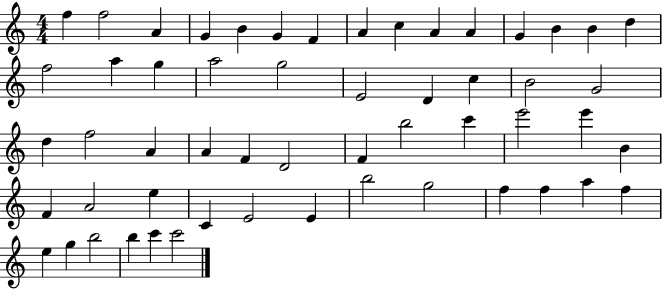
X:1
T:
M:4/4
L:1/8
K:C
f2 f4 A2 | G2 B2 G2 F2 | A2 c2 A2 A2 | G2 B2 B2 d2 |
f4 a2 g2 | a4 g4 | E4 D2 c2 | B4 G4 |
d2 f4 A2 | A2 F2 D4 | F2 b4 c'2 | e'4 e'2 B2 |
F2 A4 e2 | C2 E4 E2 | b4 g4 | f2 f2 a2 f2 |
e2 g2 b4 | b2 c'2 c'4 |]